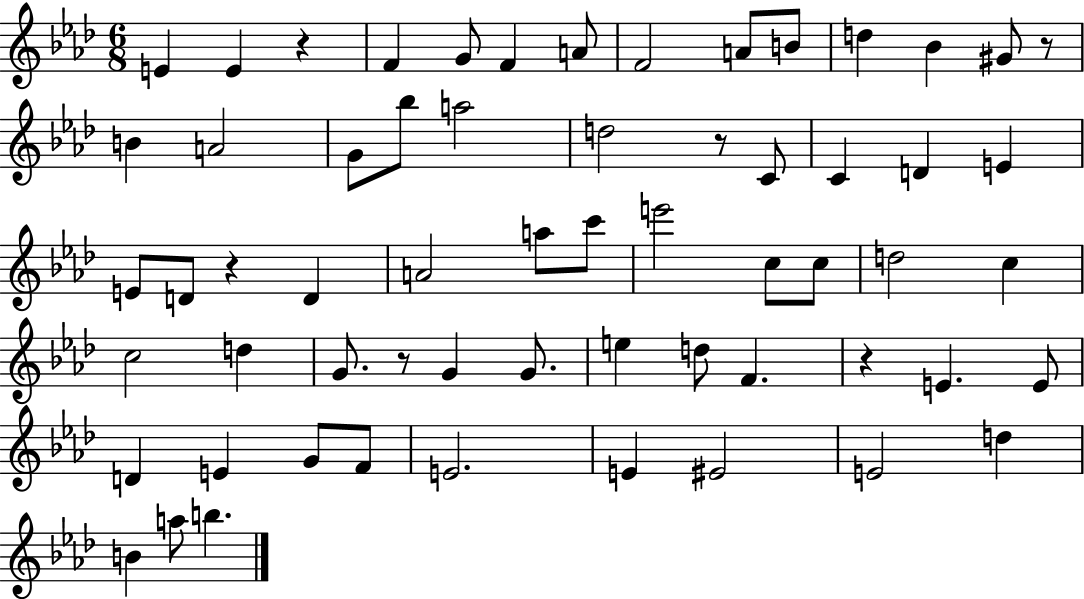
E4/q E4/q R/q F4/q G4/e F4/q A4/e F4/h A4/e B4/e D5/q Bb4/q G#4/e R/e B4/q A4/h G4/e Bb5/e A5/h D5/h R/e C4/e C4/q D4/q E4/q E4/e D4/e R/q D4/q A4/h A5/e C6/e E6/h C5/e C5/e D5/h C5/q C5/h D5/q G4/e. R/e G4/q G4/e. E5/q D5/e F4/q. R/q E4/q. E4/e D4/q E4/q G4/e F4/e E4/h. E4/q E#4/h E4/h D5/q B4/q A5/e B5/q.